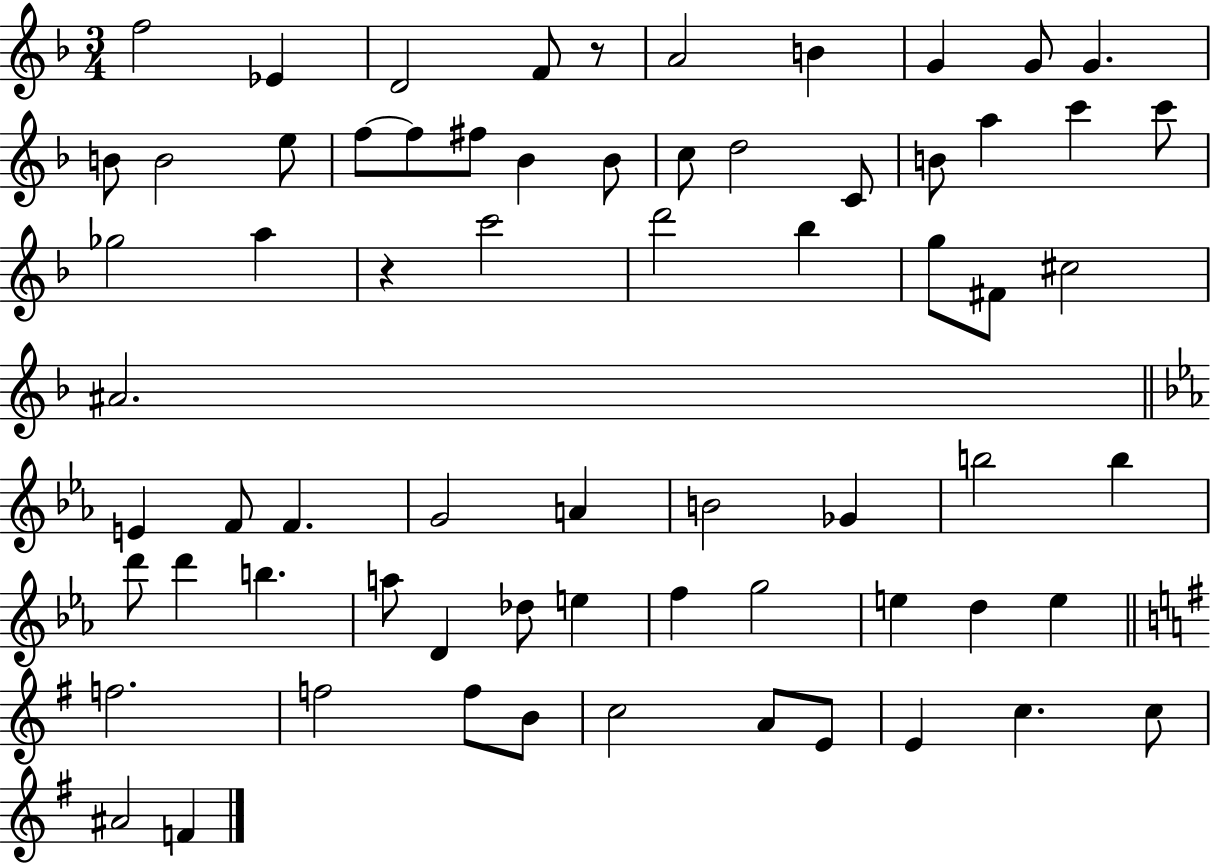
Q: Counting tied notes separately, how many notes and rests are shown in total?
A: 68